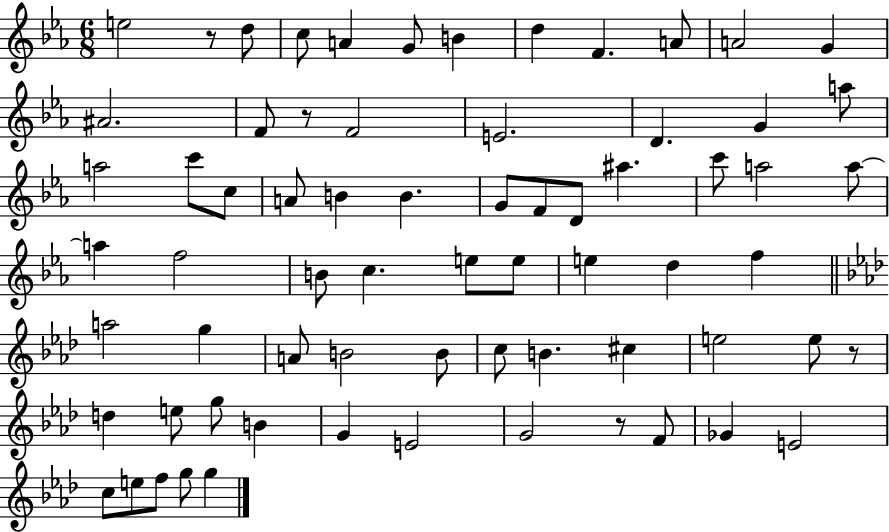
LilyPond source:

{
  \clef treble
  \numericTimeSignature
  \time 6/8
  \key ees \major
  e''2 r8 d''8 | c''8 a'4 g'8 b'4 | d''4 f'4. a'8 | a'2 g'4 | \break ais'2. | f'8 r8 f'2 | e'2. | d'4. g'4 a''8 | \break a''2 c'''8 c''8 | a'8 b'4 b'4. | g'8 f'8 d'8 ais''4. | c'''8 a''2 a''8~ | \break a''4 f''2 | b'8 c''4. e''8 e''8 | e''4 d''4 f''4 | \bar "||" \break \key aes \major a''2 g''4 | a'8 b'2 b'8 | c''8 b'4. cis''4 | e''2 e''8 r8 | \break d''4 e''8 g''8 b'4 | g'4 e'2 | g'2 r8 f'8 | ges'4 e'2 | \break c''8 e''8 f''8 g''8 g''4 | \bar "|."
}